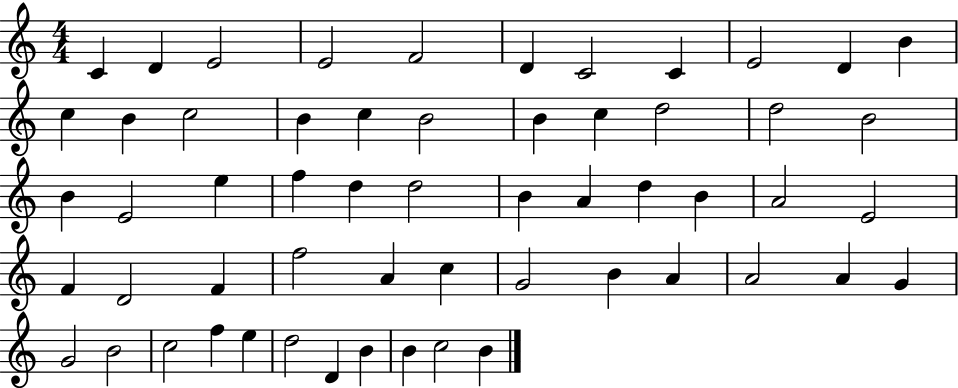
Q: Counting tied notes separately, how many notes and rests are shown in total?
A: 57